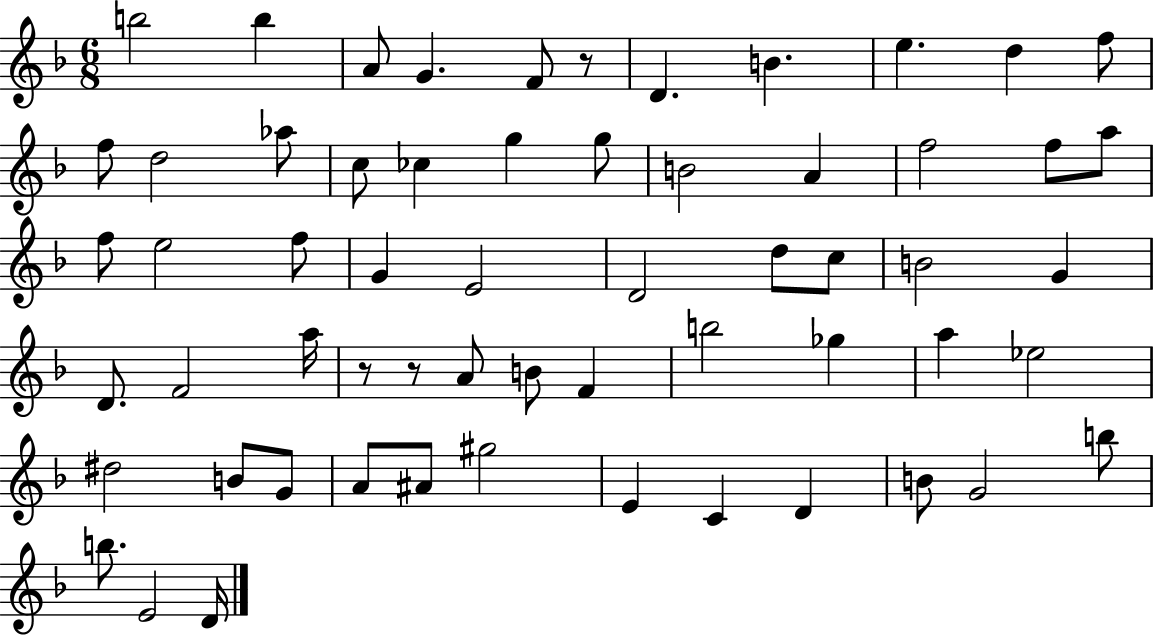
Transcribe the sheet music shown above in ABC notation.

X:1
T:
M:6/8
L:1/8
K:F
=b4 =b2 | A G3 F z | D3 =B3 | e3 d2 f |
f d4 _a | c _c2 g2 g | =B4 A2 | f4 f a |
f e4 f | G2 E4 | D4 d c | =B4 G2 |
D3/2 F4 a/2 | z z A =B F2 | =b4 _g2 | a2 _e4 |
^d4 =B G | A ^A ^g4 | E2 C2 D2 | =B G4 =b |
=b3/2 E4 D/2 |]